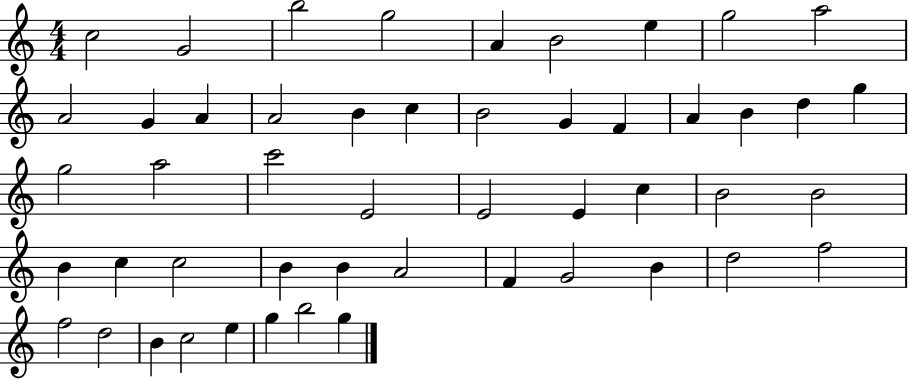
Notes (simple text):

C5/h G4/h B5/h G5/h A4/q B4/h E5/q G5/h A5/h A4/h G4/q A4/q A4/h B4/q C5/q B4/h G4/q F4/q A4/q B4/q D5/q G5/q G5/h A5/h C6/h E4/h E4/h E4/q C5/q B4/h B4/h B4/q C5/q C5/h B4/q B4/q A4/h F4/q G4/h B4/q D5/h F5/h F5/h D5/h B4/q C5/h E5/q G5/q B5/h G5/q